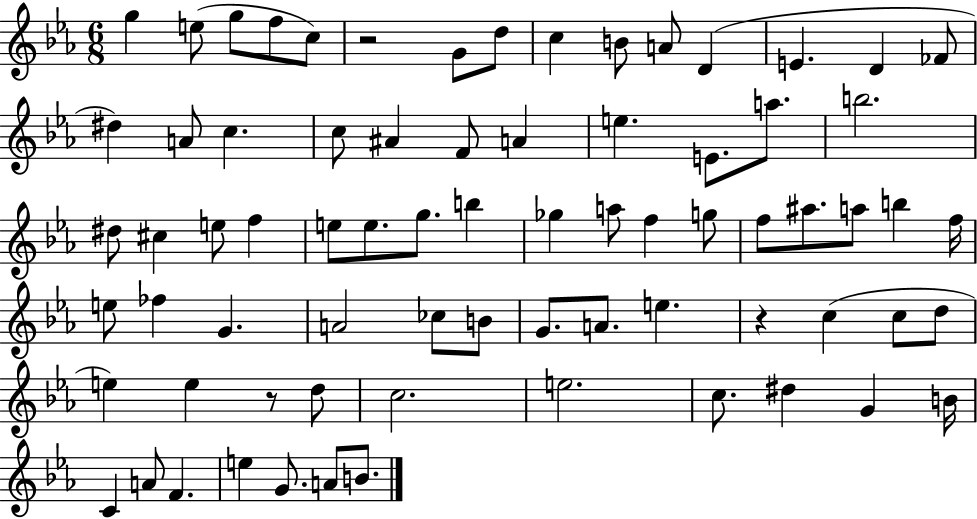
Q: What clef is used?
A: treble